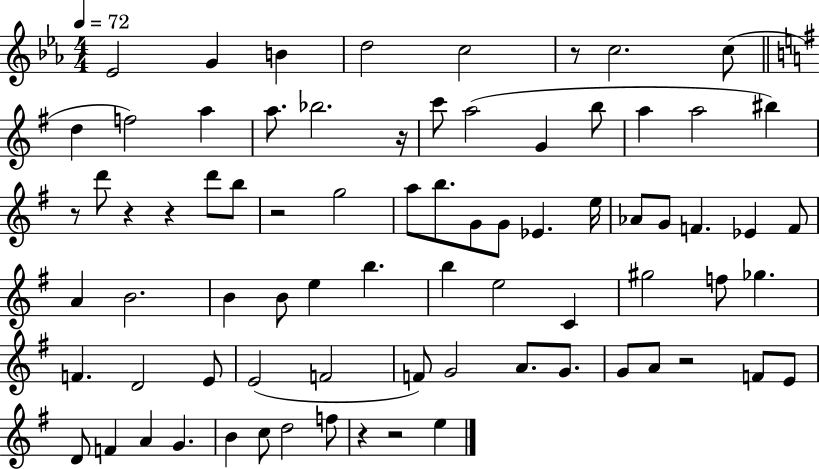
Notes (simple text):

Eb4/h G4/q B4/q D5/h C5/h R/e C5/h. C5/e D5/q F5/h A5/q A5/e. Bb5/h. R/s C6/e A5/h G4/q B5/e A5/q A5/h B#5/q R/e D6/e R/q R/q D6/e B5/e R/h G5/h A5/e B5/e. G4/e G4/e Eb4/q. E5/s Ab4/e G4/e F4/q. Eb4/q F4/e A4/q B4/h. B4/q B4/e E5/q B5/q. B5/q E5/h C4/q G#5/h F5/e Gb5/q. F4/q. D4/h E4/e E4/h F4/h F4/e G4/h A4/e. G4/e. G4/e A4/e R/h F4/e E4/e D4/e F4/q A4/q G4/q. B4/q C5/e D5/h F5/e R/q R/h E5/q